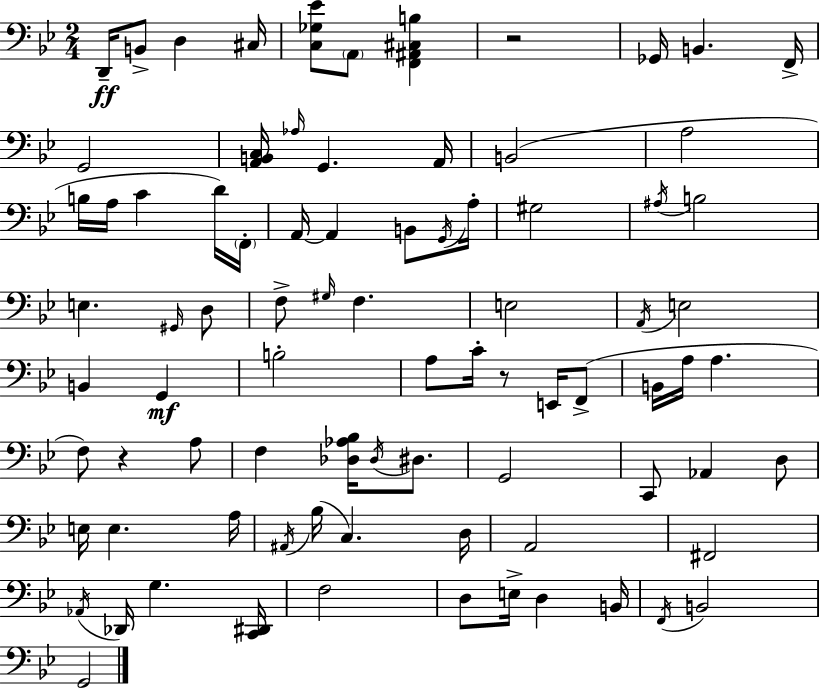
{
  \clef bass
  \numericTimeSignature
  \time 2/4
  \key bes \major
  d,16--\ff b,8-> d4 cis16 | <c ges ees'>8 \parenthesize a,8 <f, ais, cis b>4 | r2 | ges,16 b,4. f,16-> | \break g,2 | <a, b, c>16 \grace { aes16 } g,4. a,16 | b,2( | a2 | \break b16 a16 c'4 d'16) \parenthesize f,16-. | a,16~ a,4 b,8 \acciaccatura { g,16 } a16-. | gis2 | \acciaccatura { ais16 } b2 | \break e4. \grace { gis,16 } d8 | f8-> \grace { gis16 } f4. | e2 | \acciaccatura { a,16 } e2 | \break b,4 g,4\mf | b2-. | a8 c'16-. r8 e,16 f,8->( | b,16 a16 a4. | \break f8) r4 a8 | f4 <des aes bes>16 \acciaccatura { des16 } dis8. | g,2 | c,8 aes,4 d8 | \break e16 e4. a16 | \acciaccatura { ais,16 }( bes16 c4.) d16 | a,2 | fis,2 | \break \acciaccatura { aes,16 } des,16 g4. <c, dis,>16 | f2 | d8 e16-> d4 b,16 | \acciaccatura { f,16 } b,2 | \break g,2 | \bar "|."
}